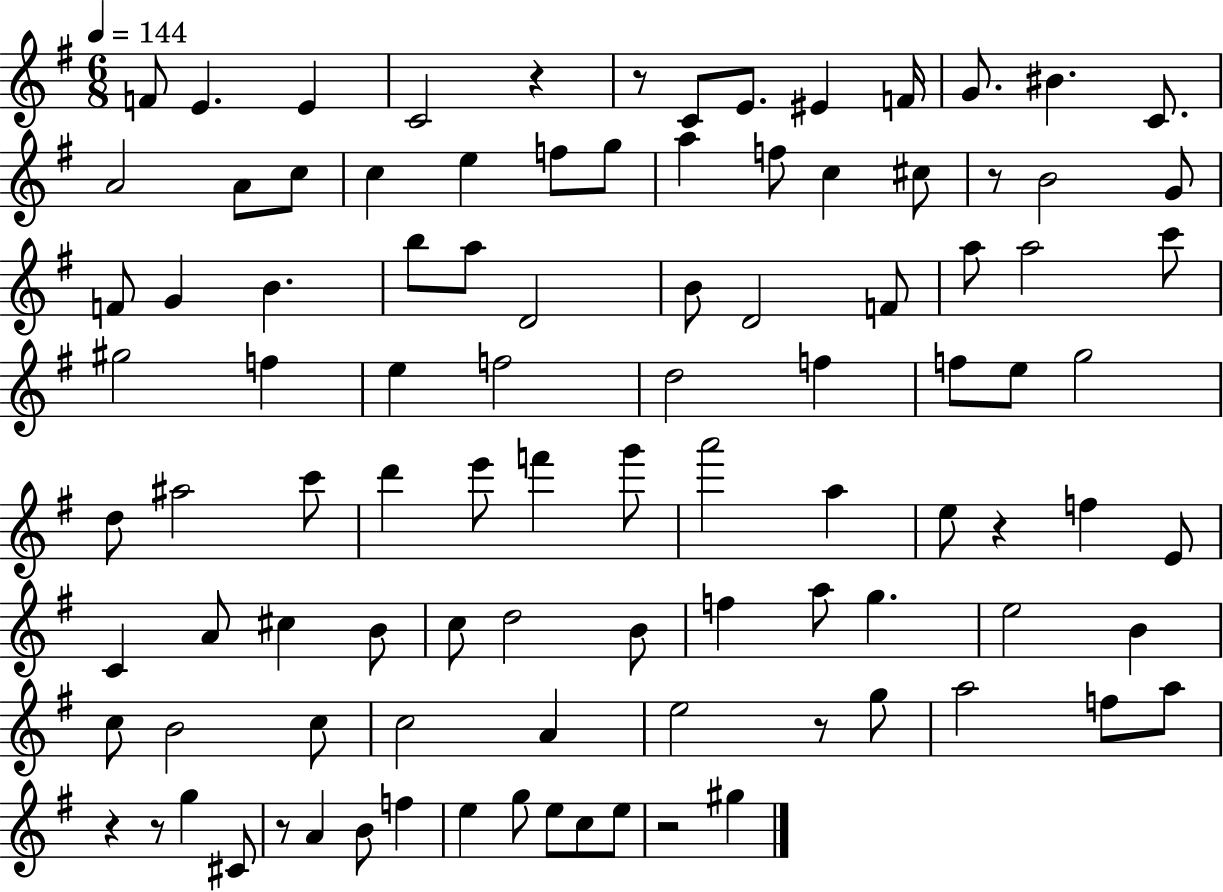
{
  \clef treble
  \numericTimeSignature
  \time 6/8
  \key g \major
  \tempo 4 = 144
  f'8 e'4. e'4 | c'2 r4 | r8 c'8 e'8. eis'4 f'16 | g'8. bis'4. c'8. | \break a'2 a'8 c''8 | c''4 e''4 f''8 g''8 | a''4 f''8 c''4 cis''8 | r8 b'2 g'8 | \break f'8 g'4 b'4. | b''8 a''8 d'2 | b'8 d'2 f'8 | a''8 a''2 c'''8 | \break gis''2 f''4 | e''4 f''2 | d''2 f''4 | f''8 e''8 g''2 | \break d''8 ais''2 c'''8 | d'''4 e'''8 f'''4 g'''8 | a'''2 a''4 | e''8 r4 f''4 e'8 | \break c'4 a'8 cis''4 b'8 | c''8 d''2 b'8 | f''4 a''8 g''4. | e''2 b'4 | \break c''8 b'2 c''8 | c''2 a'4 | e''2 r8 g''8 | a''2 f''8 a''8 | \break r4 r8 g''4 cis'8 | r8 a'4 b'8 f''4 | e''4 g''8 e''8 c''8 e''8 | r2 gis''4 | \break \bar "|."
}